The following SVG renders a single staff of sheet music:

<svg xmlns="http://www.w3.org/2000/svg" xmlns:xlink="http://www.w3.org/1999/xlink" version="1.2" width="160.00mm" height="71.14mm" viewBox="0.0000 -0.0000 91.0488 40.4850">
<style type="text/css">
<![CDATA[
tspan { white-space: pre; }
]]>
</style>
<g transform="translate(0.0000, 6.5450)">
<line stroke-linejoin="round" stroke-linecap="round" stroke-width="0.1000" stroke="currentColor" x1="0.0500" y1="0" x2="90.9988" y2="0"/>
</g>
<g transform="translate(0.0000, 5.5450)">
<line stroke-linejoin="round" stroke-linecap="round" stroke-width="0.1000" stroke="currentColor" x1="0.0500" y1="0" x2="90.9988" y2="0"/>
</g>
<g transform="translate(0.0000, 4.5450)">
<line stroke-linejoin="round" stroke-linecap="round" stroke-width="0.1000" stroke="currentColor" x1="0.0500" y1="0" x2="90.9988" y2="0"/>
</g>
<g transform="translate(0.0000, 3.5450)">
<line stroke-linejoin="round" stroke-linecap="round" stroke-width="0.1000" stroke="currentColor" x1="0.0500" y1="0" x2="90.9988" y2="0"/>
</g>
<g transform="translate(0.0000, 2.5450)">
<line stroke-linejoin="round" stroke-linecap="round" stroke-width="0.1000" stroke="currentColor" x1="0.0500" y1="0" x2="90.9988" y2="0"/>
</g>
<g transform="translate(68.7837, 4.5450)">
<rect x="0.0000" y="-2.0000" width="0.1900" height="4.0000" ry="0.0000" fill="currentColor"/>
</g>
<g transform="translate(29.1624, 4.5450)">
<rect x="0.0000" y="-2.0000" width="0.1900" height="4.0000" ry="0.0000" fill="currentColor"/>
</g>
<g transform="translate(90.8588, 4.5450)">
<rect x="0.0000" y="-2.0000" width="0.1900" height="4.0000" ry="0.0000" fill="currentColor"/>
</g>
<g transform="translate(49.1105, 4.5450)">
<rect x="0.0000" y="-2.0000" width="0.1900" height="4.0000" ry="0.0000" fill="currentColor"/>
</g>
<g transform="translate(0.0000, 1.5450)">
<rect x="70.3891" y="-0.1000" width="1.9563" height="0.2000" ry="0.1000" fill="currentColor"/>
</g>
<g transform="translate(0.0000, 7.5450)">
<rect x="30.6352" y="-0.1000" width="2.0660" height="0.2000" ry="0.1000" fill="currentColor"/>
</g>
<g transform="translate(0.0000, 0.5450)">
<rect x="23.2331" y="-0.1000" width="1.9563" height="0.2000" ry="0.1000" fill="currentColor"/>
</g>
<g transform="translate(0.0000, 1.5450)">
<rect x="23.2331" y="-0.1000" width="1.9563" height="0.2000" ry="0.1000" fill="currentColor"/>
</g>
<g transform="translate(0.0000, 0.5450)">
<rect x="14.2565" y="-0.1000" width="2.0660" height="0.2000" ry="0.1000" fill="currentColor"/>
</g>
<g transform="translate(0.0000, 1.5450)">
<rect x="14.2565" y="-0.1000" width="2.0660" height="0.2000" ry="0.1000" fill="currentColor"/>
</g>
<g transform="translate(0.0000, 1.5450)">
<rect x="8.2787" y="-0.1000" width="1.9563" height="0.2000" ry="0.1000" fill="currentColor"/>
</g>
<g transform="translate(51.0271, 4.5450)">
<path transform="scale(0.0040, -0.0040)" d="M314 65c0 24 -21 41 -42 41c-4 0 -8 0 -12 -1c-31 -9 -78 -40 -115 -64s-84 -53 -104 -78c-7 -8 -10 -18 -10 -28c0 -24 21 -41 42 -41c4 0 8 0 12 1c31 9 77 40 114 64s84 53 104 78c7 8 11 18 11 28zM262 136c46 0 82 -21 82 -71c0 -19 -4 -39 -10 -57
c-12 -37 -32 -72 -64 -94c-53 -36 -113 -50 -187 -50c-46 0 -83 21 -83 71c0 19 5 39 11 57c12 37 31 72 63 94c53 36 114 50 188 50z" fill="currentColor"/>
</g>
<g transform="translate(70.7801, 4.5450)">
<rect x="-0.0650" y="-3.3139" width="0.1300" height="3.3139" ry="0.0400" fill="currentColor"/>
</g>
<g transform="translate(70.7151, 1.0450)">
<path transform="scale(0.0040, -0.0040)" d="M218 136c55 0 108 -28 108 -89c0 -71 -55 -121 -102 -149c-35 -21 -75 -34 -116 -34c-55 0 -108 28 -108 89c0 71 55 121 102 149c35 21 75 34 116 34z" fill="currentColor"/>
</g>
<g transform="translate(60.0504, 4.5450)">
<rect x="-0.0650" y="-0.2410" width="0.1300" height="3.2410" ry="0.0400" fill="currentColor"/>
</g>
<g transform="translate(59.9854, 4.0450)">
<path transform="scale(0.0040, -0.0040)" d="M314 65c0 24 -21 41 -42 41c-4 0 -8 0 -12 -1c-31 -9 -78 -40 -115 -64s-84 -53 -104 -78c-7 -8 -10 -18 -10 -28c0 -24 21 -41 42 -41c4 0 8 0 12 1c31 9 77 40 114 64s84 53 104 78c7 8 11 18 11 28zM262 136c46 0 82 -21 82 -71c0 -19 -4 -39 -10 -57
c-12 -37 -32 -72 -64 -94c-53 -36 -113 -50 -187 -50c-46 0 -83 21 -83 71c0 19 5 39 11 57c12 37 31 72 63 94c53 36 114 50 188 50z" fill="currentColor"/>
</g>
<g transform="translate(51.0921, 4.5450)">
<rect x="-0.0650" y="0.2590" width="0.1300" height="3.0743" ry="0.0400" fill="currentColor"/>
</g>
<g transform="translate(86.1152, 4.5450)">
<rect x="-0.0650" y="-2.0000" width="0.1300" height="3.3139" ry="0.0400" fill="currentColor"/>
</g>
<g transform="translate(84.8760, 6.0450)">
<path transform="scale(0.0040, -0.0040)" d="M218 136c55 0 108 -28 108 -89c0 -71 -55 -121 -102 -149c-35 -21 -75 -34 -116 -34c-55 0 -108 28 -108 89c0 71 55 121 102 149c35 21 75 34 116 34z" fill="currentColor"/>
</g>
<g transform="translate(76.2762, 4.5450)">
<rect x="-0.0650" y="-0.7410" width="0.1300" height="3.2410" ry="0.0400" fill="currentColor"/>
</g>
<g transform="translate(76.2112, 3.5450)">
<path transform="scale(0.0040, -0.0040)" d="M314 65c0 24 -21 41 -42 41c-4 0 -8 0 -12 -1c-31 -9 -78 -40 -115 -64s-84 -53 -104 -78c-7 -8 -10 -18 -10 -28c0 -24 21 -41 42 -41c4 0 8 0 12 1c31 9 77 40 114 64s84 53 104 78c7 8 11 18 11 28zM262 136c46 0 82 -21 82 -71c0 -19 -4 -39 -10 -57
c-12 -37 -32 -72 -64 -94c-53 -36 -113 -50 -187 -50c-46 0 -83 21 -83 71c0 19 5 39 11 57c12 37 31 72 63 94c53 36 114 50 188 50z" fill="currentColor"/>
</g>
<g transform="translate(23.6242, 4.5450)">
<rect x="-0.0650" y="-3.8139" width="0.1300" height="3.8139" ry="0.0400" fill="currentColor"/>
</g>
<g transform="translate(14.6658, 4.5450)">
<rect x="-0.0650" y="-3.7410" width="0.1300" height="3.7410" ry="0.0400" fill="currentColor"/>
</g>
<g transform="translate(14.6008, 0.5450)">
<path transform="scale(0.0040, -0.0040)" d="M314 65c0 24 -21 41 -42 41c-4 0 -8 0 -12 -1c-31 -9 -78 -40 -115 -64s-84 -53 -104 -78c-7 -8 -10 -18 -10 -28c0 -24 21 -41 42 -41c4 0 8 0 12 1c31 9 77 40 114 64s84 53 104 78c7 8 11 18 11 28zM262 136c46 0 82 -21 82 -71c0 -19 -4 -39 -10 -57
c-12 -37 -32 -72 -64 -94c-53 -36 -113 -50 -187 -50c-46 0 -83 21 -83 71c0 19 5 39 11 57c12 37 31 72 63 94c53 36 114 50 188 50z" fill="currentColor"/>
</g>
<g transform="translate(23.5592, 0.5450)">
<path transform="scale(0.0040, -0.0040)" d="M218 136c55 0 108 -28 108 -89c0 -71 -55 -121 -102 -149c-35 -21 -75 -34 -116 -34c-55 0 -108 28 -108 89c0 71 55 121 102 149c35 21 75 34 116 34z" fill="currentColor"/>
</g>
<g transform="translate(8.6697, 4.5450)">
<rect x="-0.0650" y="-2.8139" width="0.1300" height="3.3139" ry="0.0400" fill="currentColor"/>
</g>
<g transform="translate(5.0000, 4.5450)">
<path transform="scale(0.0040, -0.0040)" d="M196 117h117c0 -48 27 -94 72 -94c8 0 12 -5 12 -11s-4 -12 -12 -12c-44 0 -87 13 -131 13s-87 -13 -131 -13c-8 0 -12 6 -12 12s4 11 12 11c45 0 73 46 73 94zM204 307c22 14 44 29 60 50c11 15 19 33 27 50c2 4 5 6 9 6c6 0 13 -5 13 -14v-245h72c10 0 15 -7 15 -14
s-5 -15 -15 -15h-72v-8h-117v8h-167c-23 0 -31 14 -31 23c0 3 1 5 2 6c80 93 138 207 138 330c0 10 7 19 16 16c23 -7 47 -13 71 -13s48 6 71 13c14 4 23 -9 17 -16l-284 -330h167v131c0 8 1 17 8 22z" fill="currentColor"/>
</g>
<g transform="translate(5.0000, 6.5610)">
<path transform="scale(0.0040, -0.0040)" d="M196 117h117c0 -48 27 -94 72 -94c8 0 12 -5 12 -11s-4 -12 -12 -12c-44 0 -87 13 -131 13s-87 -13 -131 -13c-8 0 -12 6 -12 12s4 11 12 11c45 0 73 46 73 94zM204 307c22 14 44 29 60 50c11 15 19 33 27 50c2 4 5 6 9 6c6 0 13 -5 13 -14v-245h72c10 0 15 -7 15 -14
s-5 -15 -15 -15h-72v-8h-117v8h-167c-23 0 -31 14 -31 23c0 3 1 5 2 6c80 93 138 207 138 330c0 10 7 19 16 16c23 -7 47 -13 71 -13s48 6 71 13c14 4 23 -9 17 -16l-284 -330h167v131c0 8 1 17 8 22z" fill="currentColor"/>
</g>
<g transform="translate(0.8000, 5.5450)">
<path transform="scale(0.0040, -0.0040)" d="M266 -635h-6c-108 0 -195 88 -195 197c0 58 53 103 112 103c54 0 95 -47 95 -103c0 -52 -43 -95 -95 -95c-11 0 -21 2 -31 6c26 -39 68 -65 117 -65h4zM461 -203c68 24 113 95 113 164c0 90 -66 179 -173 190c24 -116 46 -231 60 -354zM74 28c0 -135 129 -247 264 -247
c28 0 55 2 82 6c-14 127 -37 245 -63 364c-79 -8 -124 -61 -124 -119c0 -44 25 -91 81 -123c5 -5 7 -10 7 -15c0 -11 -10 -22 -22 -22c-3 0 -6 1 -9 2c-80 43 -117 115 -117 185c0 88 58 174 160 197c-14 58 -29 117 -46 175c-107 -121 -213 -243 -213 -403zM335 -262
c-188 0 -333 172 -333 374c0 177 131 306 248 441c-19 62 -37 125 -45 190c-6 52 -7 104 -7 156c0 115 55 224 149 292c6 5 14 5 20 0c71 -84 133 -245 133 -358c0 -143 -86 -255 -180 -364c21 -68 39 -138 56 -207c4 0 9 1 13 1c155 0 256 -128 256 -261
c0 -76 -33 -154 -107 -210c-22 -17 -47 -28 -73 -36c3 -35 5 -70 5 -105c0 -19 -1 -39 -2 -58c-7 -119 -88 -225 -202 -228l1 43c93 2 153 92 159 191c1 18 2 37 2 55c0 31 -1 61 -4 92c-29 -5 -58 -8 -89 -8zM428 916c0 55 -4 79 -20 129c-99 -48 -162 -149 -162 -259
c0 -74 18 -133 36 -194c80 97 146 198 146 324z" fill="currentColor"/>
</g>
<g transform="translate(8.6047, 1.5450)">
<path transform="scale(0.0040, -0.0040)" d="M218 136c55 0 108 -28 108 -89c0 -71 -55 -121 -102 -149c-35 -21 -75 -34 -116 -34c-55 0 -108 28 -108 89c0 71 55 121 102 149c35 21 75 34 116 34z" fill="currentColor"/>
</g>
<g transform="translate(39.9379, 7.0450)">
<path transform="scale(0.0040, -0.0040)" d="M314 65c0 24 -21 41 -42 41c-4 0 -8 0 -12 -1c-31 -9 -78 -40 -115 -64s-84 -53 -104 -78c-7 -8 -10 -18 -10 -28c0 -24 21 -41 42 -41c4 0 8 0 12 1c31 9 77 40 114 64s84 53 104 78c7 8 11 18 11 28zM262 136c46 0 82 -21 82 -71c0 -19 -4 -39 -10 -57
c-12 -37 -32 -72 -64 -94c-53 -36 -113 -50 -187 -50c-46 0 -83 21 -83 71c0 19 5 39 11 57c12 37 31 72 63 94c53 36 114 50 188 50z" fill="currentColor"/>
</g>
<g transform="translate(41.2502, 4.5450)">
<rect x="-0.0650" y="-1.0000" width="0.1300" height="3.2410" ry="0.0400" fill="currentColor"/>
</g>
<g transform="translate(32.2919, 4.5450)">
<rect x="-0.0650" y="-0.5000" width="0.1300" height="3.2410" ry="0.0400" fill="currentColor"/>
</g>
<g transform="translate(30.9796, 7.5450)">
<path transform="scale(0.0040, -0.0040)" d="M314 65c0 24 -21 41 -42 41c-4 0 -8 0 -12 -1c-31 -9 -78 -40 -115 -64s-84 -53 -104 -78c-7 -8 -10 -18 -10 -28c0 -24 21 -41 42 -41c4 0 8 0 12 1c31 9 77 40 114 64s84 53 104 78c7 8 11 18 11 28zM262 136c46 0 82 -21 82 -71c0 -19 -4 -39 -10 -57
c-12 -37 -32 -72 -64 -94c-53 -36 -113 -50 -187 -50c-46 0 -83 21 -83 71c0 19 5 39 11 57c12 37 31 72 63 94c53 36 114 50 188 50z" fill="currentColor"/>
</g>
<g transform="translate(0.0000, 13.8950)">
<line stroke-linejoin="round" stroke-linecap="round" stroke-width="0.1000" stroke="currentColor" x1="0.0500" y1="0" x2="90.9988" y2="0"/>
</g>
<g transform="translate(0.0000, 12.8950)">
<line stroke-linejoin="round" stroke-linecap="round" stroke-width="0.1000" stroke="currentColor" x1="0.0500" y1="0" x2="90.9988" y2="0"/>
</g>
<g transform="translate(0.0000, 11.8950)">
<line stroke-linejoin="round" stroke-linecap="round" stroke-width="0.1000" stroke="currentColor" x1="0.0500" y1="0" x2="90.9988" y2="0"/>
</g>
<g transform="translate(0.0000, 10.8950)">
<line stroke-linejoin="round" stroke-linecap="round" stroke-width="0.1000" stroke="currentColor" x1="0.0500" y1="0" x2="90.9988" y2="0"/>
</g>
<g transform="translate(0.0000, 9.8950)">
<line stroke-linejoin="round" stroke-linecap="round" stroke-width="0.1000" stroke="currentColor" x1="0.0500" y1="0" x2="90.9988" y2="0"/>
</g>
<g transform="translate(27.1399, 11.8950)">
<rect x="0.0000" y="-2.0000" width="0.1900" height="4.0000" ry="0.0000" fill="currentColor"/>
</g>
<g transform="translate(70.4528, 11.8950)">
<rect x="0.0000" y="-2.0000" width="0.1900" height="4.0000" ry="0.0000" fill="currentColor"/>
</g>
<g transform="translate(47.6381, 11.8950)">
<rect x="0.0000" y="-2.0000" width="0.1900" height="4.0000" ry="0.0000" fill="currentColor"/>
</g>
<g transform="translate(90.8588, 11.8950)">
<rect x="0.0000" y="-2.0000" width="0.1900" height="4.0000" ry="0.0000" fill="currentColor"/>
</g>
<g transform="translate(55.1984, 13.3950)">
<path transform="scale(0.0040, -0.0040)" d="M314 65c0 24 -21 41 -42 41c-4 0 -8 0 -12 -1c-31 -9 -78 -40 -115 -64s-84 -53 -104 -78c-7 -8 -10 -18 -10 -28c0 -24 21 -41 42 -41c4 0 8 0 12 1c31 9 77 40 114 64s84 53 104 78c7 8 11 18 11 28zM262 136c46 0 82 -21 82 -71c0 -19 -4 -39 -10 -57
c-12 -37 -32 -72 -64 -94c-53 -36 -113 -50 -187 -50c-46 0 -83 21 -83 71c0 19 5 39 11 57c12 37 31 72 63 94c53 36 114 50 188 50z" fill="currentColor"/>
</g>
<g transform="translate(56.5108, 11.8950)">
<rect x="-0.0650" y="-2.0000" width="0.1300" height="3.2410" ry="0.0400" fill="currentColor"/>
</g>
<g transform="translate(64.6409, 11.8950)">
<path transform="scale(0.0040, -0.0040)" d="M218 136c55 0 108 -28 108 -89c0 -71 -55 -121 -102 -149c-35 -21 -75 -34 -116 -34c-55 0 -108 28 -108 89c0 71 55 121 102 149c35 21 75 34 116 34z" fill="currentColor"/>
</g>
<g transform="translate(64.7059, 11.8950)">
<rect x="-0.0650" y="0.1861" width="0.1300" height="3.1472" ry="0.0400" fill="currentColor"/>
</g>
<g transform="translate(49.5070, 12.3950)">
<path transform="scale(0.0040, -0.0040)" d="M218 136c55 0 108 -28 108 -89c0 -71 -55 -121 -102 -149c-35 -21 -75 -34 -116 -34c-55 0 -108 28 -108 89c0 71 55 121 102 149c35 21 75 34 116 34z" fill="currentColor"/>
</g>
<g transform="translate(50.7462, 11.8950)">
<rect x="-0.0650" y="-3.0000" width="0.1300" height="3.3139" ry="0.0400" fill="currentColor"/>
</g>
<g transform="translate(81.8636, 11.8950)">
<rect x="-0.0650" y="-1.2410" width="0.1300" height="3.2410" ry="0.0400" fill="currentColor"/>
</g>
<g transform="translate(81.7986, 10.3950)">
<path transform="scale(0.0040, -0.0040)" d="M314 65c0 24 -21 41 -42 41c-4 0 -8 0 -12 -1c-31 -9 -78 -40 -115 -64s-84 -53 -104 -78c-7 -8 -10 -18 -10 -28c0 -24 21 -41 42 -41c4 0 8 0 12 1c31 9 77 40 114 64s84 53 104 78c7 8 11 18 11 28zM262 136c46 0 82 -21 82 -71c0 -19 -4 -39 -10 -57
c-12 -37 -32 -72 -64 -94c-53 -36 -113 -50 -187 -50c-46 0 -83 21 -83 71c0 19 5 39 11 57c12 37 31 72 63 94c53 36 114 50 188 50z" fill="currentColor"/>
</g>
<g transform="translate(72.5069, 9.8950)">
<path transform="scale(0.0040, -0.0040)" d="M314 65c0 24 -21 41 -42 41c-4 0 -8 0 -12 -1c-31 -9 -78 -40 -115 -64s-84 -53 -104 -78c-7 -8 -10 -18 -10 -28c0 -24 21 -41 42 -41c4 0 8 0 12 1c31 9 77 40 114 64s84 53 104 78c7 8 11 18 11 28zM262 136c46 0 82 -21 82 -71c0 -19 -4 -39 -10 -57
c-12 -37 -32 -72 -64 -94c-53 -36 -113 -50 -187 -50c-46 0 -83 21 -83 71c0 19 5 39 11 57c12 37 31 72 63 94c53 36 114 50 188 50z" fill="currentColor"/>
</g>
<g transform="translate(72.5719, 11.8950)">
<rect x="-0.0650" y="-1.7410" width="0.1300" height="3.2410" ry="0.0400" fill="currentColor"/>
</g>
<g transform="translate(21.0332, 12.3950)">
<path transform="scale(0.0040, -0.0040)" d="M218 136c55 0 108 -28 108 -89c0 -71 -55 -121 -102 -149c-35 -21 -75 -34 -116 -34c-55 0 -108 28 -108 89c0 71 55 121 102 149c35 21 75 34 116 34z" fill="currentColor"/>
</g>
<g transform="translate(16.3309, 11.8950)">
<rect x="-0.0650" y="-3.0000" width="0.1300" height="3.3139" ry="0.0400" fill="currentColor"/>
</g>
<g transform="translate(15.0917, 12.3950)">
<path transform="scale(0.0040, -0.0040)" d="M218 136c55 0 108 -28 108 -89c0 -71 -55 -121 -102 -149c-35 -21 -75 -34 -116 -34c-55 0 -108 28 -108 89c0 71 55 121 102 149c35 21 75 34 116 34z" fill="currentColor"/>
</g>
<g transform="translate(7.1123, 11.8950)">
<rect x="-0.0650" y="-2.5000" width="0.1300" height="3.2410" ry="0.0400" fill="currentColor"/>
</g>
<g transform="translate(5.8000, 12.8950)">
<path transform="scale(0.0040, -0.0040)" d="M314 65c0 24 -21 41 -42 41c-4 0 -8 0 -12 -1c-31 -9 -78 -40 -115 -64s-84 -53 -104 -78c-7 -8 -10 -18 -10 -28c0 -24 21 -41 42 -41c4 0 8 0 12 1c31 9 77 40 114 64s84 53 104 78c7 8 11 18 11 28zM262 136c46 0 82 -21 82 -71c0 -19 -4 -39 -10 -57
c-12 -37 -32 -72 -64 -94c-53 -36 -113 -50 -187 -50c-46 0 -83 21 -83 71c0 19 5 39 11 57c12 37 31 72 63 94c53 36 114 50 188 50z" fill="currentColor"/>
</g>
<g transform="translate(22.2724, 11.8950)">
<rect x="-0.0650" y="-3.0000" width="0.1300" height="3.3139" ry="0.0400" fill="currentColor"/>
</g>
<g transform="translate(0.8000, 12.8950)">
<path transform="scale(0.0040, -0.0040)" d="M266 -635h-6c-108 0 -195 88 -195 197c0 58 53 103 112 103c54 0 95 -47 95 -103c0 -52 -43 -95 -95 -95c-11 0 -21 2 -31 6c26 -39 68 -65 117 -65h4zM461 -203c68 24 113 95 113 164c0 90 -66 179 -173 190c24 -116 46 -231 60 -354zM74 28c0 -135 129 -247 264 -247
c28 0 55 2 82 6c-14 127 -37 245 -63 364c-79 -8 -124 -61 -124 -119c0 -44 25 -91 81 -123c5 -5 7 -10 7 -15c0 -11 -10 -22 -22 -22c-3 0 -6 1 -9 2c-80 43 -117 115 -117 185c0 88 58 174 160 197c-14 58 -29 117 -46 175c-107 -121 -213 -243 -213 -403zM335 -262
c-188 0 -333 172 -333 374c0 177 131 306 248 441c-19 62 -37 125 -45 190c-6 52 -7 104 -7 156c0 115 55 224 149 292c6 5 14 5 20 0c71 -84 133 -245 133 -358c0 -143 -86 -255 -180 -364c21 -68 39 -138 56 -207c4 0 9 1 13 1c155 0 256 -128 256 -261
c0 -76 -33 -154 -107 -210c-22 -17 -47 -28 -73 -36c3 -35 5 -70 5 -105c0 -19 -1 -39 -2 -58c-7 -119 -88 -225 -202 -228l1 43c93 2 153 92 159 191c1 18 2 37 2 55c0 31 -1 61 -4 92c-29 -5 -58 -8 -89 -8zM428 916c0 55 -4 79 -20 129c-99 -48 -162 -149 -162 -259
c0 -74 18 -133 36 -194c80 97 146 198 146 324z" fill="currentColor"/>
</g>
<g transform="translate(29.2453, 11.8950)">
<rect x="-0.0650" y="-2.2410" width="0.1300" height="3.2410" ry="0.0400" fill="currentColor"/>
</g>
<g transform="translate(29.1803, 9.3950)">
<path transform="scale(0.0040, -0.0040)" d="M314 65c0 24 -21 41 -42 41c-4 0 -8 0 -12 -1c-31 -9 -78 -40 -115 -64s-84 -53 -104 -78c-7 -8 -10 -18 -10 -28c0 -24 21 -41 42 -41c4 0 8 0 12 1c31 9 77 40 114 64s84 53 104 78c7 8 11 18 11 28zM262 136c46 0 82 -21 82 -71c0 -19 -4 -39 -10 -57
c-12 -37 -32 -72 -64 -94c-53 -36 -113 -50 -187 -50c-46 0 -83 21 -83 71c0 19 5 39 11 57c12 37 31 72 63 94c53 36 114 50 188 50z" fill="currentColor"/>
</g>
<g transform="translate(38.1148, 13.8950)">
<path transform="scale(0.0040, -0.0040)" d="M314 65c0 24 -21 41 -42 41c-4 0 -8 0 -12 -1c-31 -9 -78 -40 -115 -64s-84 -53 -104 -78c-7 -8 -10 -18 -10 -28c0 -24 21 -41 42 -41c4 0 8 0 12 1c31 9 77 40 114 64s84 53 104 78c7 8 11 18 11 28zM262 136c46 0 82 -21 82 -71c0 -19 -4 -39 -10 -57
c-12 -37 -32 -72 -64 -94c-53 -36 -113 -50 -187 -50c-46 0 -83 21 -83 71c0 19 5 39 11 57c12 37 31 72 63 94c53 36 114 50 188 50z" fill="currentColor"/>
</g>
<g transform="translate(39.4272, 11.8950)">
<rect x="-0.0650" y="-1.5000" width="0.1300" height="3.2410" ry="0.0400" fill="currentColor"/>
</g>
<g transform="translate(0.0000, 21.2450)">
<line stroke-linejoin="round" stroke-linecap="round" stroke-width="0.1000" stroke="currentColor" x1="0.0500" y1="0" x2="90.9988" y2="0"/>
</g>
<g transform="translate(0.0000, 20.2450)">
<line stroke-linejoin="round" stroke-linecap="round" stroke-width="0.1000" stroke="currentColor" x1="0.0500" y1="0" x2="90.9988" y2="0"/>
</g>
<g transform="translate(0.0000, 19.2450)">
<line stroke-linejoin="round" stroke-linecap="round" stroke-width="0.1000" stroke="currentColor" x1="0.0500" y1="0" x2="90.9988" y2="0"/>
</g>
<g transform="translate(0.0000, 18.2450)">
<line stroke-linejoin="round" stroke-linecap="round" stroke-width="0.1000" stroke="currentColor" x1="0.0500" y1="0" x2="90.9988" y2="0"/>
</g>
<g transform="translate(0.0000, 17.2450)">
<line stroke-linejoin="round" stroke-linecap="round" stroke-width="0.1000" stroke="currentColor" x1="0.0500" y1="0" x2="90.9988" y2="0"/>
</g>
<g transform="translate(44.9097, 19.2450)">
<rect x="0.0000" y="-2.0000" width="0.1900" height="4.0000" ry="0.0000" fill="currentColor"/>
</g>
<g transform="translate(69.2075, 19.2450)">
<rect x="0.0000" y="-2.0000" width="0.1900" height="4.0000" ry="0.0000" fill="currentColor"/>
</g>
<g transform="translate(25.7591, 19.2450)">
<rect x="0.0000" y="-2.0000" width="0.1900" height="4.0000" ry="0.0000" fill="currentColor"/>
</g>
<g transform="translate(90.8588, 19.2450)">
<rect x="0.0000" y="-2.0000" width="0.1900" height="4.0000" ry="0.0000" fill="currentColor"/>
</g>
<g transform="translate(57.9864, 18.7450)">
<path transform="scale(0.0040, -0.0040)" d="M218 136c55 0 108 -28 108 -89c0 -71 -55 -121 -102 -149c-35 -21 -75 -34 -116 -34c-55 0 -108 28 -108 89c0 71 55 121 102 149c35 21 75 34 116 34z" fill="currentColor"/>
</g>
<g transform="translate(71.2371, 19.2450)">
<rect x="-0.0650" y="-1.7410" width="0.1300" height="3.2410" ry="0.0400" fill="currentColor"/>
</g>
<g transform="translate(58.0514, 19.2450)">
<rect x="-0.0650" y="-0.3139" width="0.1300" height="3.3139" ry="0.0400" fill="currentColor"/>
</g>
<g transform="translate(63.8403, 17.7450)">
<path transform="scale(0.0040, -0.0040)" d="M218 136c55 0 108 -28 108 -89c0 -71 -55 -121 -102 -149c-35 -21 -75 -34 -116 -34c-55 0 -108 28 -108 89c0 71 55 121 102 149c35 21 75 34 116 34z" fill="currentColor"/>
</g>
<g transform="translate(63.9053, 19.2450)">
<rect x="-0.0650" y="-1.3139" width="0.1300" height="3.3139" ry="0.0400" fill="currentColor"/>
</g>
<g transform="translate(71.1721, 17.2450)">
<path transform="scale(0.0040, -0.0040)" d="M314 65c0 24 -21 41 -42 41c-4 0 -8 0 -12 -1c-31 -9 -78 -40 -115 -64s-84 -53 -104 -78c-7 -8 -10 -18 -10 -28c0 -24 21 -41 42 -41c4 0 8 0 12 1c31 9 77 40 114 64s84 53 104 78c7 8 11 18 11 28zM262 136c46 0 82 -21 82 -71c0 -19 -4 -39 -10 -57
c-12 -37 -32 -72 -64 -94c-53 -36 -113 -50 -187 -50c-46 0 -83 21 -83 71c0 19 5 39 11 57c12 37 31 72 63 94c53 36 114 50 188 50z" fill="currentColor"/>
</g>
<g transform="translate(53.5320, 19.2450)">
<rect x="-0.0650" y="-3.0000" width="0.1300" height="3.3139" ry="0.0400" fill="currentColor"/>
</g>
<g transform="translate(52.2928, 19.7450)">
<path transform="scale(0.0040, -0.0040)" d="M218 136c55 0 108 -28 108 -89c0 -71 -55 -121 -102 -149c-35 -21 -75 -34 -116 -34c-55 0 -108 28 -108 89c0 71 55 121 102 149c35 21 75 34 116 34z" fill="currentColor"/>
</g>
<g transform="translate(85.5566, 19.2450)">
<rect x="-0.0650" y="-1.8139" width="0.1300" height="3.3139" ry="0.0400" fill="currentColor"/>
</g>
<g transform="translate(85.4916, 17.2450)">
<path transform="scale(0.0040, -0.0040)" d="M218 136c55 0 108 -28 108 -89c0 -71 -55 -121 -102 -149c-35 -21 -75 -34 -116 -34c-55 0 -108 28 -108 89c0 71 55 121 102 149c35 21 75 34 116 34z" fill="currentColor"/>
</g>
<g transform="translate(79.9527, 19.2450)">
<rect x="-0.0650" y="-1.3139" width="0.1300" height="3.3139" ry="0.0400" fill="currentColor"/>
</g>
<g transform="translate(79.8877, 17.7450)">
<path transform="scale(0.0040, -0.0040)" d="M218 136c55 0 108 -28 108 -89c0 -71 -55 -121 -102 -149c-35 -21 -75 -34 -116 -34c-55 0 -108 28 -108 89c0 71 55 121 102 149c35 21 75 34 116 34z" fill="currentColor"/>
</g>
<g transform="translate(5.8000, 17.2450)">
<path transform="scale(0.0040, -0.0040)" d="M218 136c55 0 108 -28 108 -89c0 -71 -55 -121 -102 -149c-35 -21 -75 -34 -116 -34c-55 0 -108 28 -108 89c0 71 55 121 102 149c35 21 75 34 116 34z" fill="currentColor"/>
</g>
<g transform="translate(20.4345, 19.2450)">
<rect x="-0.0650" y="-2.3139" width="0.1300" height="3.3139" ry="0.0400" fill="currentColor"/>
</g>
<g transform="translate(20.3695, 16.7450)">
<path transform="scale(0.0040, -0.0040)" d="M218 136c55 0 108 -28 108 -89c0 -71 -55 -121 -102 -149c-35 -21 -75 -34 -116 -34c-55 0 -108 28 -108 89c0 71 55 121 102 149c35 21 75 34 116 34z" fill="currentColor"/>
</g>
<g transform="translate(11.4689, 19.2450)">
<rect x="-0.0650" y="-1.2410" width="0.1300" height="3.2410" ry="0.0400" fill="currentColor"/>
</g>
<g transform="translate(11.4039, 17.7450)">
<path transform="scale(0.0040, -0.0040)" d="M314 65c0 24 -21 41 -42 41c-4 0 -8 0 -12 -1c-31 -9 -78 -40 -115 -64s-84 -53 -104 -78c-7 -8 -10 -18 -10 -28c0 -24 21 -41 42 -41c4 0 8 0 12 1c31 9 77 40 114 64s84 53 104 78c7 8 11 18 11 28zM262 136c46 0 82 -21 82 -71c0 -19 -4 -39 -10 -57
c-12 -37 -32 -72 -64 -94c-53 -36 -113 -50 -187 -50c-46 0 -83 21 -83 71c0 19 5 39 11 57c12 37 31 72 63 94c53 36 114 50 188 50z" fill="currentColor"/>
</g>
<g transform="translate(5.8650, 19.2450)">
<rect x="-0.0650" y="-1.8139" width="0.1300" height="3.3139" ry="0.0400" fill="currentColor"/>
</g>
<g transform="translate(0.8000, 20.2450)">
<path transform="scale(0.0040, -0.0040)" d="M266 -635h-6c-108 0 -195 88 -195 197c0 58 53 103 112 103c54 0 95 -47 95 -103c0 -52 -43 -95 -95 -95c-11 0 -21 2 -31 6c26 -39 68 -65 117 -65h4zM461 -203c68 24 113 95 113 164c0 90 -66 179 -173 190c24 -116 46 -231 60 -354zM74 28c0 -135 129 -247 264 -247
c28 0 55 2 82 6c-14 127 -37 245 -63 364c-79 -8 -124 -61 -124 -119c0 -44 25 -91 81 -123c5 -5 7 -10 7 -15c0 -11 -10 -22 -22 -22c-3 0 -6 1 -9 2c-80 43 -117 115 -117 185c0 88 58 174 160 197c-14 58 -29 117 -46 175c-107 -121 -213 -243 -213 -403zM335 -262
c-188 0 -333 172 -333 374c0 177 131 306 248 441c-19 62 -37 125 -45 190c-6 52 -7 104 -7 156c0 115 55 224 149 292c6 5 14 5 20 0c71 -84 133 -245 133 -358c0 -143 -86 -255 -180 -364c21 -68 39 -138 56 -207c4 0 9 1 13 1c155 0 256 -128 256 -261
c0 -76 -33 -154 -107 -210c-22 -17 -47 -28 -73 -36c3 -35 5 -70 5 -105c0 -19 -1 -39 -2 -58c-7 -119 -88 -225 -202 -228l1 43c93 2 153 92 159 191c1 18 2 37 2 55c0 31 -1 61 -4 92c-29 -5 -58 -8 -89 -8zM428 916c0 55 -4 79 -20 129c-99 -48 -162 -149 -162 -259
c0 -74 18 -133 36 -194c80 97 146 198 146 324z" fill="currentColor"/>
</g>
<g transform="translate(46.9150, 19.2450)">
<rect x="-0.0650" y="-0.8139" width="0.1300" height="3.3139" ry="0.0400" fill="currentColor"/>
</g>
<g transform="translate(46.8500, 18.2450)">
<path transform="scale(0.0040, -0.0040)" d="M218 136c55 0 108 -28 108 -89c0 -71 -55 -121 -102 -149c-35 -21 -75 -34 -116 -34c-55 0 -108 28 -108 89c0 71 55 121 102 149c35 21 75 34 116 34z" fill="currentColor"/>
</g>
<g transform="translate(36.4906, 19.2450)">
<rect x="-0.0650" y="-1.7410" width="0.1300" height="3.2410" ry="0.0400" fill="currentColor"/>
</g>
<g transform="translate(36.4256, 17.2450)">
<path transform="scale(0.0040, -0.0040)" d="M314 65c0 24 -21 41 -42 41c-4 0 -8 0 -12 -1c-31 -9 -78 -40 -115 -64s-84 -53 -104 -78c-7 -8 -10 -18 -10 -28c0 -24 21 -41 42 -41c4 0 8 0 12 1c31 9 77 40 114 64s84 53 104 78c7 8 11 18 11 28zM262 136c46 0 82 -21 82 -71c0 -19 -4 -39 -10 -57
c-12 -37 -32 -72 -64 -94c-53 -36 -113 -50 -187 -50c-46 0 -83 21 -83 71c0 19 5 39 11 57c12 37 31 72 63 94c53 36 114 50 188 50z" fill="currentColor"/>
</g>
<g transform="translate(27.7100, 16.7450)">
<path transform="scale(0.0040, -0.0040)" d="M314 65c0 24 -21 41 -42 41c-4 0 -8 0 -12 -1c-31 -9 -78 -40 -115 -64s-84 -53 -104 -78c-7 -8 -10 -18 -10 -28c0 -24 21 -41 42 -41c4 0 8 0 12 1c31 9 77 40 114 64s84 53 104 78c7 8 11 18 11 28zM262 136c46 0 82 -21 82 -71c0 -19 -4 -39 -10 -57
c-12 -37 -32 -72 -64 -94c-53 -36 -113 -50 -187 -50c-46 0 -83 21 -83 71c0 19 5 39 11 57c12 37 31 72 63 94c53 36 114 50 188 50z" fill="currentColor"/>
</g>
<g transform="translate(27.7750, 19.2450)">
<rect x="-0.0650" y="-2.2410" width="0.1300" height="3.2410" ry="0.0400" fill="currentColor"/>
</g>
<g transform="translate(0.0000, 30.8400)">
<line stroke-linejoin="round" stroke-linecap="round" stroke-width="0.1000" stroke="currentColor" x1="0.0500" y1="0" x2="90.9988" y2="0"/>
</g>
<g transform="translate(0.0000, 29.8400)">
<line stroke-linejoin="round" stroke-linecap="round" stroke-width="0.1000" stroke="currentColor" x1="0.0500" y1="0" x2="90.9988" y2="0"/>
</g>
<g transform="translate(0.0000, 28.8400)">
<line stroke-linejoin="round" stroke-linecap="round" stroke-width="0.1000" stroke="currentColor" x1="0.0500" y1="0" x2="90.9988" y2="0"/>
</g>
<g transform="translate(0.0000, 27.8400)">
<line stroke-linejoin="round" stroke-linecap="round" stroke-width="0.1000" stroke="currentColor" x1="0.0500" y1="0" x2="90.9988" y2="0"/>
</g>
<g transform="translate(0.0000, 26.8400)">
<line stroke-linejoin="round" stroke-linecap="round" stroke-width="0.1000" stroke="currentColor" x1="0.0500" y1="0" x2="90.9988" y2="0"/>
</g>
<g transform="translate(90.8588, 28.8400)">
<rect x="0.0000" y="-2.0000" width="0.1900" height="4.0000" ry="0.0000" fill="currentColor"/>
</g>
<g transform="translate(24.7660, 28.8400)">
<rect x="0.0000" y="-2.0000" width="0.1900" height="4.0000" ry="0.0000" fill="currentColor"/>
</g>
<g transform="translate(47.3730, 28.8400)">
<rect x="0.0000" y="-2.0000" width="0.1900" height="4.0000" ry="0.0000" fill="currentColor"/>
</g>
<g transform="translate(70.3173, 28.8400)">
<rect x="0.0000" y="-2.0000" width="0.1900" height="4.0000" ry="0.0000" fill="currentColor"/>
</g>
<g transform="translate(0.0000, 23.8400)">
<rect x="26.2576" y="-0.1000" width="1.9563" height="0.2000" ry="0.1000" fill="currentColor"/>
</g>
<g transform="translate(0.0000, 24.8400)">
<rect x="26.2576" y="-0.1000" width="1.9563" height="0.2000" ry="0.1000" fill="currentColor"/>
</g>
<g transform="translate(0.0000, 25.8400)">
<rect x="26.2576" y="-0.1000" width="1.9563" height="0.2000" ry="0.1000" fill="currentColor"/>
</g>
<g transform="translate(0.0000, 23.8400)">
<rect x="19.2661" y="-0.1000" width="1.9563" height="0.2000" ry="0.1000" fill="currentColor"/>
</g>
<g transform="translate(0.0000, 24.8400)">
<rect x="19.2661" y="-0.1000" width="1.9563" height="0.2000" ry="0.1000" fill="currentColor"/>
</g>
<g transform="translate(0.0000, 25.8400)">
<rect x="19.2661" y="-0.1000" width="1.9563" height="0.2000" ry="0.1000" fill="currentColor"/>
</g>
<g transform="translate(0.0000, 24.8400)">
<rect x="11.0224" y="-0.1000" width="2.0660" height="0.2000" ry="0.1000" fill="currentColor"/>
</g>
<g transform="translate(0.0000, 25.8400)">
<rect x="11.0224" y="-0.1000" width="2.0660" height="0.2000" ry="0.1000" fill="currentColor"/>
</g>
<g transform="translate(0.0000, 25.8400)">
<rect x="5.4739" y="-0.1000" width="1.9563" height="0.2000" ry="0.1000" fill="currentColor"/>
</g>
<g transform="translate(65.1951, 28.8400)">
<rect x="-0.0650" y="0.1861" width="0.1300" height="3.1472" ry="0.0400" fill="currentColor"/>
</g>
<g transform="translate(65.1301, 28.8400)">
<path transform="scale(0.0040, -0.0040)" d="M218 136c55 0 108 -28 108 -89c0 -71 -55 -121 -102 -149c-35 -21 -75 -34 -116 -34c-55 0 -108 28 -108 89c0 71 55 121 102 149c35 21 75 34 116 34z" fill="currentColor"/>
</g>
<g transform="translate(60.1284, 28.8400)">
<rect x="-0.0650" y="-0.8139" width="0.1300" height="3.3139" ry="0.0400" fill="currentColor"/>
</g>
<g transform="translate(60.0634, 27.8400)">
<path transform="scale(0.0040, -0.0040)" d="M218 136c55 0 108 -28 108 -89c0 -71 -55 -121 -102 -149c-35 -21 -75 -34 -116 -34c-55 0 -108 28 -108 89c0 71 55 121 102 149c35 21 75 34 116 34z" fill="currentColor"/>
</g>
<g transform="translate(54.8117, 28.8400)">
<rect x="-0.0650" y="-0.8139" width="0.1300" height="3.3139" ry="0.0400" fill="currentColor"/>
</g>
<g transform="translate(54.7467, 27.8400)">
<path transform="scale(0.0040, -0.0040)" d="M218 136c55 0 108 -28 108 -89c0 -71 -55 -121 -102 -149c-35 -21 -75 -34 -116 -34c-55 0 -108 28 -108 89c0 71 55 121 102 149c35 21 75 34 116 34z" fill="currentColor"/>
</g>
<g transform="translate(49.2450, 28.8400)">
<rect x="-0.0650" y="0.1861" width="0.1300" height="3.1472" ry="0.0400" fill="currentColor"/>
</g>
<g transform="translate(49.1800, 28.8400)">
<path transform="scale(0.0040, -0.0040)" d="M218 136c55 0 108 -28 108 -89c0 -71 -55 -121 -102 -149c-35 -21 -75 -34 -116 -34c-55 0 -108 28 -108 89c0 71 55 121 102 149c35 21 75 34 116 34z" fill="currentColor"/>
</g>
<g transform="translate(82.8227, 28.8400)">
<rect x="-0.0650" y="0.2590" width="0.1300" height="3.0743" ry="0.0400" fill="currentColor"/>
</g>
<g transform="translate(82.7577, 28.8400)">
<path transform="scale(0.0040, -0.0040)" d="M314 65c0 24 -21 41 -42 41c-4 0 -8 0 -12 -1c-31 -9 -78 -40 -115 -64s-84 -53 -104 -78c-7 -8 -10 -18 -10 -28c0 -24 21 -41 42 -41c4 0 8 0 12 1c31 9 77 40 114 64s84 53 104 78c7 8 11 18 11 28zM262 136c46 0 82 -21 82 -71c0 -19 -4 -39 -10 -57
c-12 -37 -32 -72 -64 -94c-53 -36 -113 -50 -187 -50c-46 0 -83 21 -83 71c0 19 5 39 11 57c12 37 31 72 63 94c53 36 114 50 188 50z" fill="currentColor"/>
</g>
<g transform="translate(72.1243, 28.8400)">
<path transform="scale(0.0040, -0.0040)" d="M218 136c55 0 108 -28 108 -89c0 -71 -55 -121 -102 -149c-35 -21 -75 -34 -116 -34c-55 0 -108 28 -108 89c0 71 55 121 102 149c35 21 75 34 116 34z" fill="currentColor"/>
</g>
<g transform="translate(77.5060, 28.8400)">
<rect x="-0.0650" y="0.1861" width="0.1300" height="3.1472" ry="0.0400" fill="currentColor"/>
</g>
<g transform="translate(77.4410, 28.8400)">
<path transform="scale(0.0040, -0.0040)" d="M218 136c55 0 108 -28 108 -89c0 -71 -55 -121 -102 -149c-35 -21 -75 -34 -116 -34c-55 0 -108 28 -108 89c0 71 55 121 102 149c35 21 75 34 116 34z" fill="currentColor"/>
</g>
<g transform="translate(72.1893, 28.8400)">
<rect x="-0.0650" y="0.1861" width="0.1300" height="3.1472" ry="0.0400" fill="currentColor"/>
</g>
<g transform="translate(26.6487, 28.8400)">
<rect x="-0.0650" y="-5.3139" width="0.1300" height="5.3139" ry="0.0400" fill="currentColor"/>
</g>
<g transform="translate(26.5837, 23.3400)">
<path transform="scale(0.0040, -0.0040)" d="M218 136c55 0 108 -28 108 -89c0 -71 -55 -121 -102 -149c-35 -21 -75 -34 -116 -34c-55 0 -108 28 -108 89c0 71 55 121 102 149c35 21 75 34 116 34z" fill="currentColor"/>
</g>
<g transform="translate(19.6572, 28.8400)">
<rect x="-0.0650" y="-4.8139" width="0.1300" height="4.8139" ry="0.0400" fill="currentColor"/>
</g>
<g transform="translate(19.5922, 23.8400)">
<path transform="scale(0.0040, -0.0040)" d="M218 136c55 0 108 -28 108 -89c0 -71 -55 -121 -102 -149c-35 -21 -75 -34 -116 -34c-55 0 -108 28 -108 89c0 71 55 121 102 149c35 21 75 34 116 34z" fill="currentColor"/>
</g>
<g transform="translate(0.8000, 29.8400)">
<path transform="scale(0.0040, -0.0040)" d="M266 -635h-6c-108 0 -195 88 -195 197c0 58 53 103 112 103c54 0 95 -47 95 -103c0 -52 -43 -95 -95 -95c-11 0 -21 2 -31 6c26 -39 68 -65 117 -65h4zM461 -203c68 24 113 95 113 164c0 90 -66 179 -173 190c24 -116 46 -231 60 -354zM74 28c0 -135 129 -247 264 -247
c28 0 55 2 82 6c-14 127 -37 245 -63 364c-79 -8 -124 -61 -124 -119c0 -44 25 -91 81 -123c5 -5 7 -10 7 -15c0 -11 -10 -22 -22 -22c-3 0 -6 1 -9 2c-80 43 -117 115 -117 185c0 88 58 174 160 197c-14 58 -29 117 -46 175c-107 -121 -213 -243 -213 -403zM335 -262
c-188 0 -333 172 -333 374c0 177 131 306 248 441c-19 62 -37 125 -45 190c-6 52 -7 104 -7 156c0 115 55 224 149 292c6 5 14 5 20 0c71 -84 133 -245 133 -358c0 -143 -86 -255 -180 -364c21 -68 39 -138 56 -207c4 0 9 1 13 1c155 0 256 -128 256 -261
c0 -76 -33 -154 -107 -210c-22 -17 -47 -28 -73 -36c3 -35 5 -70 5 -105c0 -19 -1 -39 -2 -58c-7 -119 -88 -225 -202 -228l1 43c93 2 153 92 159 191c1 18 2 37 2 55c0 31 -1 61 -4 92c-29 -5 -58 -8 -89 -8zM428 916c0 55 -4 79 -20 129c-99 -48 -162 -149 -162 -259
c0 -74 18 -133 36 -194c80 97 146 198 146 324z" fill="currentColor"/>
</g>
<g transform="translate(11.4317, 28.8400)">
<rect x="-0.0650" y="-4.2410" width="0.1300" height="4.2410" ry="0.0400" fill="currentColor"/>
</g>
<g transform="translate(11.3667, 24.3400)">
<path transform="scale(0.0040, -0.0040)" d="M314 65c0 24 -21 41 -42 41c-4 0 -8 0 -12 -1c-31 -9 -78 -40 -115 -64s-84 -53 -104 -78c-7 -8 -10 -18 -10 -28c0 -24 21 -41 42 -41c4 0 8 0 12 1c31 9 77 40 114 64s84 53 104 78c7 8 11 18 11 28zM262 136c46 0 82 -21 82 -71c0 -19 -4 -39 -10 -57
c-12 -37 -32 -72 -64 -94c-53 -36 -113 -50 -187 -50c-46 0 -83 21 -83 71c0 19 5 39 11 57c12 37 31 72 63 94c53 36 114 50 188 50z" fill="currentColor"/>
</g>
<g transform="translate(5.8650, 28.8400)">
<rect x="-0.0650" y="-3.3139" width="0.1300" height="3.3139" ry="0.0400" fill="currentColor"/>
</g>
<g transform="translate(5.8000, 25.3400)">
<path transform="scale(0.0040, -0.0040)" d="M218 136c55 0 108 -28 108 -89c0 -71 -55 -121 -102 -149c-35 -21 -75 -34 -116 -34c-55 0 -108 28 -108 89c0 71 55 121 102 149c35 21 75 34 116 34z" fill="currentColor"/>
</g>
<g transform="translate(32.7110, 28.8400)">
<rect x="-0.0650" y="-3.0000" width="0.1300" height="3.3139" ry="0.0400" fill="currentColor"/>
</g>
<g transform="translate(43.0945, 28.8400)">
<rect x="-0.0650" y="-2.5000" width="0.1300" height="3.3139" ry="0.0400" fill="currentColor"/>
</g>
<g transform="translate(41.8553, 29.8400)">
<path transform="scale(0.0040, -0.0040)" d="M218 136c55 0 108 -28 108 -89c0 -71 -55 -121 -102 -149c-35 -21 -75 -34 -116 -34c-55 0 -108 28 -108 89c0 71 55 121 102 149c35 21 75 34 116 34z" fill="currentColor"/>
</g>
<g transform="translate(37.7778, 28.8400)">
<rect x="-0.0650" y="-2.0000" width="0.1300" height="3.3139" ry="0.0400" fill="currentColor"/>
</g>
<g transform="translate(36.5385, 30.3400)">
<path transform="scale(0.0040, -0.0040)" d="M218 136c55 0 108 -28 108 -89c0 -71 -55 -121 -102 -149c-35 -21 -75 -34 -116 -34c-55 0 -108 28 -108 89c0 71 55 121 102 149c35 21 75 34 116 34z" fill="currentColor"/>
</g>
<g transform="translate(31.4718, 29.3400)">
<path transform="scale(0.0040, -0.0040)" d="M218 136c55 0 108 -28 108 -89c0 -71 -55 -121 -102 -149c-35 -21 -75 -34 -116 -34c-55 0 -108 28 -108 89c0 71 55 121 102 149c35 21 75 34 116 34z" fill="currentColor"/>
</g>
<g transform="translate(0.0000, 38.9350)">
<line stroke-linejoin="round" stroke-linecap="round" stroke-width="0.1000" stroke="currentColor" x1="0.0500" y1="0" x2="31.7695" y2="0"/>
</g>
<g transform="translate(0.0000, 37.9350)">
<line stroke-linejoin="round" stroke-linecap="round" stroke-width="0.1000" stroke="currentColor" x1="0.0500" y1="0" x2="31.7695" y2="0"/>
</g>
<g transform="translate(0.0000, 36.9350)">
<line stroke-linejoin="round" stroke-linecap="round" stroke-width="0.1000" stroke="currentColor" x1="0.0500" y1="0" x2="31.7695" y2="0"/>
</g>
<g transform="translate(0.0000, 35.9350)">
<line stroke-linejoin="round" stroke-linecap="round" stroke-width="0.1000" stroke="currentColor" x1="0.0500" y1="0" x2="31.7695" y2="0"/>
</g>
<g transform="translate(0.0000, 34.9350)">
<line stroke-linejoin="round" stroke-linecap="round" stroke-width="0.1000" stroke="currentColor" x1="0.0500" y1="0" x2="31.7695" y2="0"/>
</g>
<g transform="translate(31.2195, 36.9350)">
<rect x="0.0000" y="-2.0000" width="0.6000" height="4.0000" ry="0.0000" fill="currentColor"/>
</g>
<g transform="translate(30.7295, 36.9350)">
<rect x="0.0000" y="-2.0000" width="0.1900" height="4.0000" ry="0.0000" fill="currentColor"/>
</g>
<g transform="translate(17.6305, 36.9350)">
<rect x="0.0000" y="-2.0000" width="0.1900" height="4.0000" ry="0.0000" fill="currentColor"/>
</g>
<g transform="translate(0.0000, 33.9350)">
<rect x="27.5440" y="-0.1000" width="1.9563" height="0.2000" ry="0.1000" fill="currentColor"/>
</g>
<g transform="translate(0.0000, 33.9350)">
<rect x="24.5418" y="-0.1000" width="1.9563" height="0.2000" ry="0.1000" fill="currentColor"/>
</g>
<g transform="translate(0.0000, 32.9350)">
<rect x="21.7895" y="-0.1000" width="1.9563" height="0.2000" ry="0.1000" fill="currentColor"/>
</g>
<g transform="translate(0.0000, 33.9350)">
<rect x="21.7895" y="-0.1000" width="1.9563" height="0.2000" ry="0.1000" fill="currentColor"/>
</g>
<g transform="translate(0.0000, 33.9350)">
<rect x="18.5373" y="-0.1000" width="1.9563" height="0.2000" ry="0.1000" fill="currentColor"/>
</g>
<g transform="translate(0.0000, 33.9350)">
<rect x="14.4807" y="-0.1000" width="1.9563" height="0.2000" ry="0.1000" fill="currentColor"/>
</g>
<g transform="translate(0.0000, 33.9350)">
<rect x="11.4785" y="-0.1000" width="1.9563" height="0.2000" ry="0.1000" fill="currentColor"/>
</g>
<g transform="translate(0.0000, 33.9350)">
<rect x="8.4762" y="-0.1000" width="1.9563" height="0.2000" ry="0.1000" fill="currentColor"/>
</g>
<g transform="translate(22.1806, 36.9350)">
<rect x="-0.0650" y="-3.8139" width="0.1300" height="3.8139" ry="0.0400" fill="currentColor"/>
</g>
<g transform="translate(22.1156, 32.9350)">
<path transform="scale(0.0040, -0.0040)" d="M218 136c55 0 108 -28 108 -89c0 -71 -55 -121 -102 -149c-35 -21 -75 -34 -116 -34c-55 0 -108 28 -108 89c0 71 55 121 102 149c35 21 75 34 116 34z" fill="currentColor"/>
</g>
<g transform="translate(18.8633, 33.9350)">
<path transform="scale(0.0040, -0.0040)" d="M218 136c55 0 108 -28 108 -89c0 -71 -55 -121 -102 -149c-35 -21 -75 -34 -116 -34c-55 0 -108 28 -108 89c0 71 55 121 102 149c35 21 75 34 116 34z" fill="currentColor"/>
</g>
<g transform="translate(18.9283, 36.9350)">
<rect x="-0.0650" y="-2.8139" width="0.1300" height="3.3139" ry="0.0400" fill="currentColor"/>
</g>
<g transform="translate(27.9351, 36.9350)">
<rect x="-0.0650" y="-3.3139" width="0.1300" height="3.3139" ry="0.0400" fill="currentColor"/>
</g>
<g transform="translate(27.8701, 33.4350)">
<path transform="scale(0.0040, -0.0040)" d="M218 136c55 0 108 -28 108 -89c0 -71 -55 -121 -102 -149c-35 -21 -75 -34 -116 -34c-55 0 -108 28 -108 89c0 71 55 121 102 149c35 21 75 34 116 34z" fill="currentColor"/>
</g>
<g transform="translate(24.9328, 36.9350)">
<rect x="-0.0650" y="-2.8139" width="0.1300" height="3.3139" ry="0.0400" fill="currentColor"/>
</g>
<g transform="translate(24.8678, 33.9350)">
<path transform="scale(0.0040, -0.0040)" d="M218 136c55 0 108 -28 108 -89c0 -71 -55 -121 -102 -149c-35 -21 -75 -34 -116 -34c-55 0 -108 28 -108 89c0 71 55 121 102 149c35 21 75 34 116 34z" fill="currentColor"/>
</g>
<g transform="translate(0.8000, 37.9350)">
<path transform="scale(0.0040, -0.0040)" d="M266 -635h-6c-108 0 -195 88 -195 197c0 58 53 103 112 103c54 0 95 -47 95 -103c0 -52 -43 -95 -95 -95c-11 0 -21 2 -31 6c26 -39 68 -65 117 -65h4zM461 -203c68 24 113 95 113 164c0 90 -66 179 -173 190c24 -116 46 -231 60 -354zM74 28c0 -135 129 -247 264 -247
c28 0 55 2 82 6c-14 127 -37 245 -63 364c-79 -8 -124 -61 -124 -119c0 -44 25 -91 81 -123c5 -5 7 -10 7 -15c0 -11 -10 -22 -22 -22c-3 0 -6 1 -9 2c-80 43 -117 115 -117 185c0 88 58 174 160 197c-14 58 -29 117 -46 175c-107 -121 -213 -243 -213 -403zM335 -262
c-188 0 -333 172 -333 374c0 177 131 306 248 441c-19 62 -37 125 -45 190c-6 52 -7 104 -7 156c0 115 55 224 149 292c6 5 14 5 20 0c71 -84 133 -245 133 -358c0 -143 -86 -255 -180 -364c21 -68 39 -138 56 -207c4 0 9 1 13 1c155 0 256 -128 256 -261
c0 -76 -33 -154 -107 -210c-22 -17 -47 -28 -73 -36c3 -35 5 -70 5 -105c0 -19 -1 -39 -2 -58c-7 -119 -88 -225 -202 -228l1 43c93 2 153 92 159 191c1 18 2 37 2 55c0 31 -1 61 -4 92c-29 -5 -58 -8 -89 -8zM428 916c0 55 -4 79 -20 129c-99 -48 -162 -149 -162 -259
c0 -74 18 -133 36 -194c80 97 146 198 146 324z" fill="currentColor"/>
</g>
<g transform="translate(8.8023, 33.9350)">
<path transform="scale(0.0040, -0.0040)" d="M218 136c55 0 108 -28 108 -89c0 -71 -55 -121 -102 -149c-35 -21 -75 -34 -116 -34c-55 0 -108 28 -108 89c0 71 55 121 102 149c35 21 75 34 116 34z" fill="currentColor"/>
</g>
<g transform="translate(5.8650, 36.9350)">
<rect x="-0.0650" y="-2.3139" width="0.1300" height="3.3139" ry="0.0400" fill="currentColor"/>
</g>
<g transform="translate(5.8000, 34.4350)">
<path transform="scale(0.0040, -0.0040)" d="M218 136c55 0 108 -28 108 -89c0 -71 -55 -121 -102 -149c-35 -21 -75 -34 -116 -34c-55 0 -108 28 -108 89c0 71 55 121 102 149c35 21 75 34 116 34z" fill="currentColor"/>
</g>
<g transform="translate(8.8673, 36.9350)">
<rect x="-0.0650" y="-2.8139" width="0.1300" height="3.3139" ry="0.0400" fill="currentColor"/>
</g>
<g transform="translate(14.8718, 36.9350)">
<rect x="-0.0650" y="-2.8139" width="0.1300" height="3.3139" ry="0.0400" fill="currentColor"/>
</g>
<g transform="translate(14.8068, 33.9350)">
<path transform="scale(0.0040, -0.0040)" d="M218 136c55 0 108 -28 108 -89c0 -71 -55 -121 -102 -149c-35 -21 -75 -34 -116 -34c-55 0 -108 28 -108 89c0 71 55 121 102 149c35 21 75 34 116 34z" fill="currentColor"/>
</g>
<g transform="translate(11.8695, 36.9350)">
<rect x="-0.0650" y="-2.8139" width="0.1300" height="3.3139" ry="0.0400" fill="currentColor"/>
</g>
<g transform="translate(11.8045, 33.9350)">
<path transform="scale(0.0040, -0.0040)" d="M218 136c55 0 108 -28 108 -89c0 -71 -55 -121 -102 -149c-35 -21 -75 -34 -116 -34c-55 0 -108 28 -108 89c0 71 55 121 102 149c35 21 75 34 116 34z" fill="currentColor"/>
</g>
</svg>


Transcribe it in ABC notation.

X:1
T:
M:4/4
L:1/8
K:C
a2 c'4 c'2 | C4 D4 | B4 c4 | b2 d4 F2 |
G4 A2 A2 | g4 E4 | A2 F4 B2 | f4 e4 |
f2 e4 g2 | g4 f4 | d2 A2 c2 e2 | f4 e2 f2 |
b2 d'4 e'2 | f'2 A2 F2 G2 | B2 d2 d2 B2 | B2 B2 B4 |
g2 a2 a2 a2 | a2 c'2 a2 b2 |]